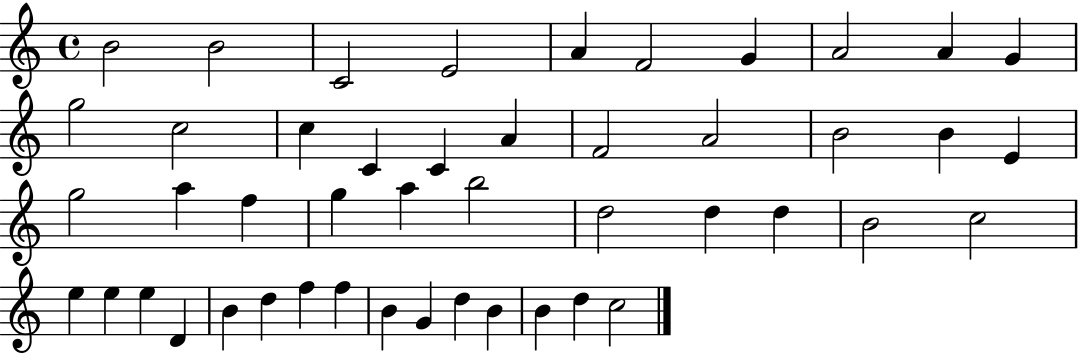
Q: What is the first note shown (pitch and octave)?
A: B4